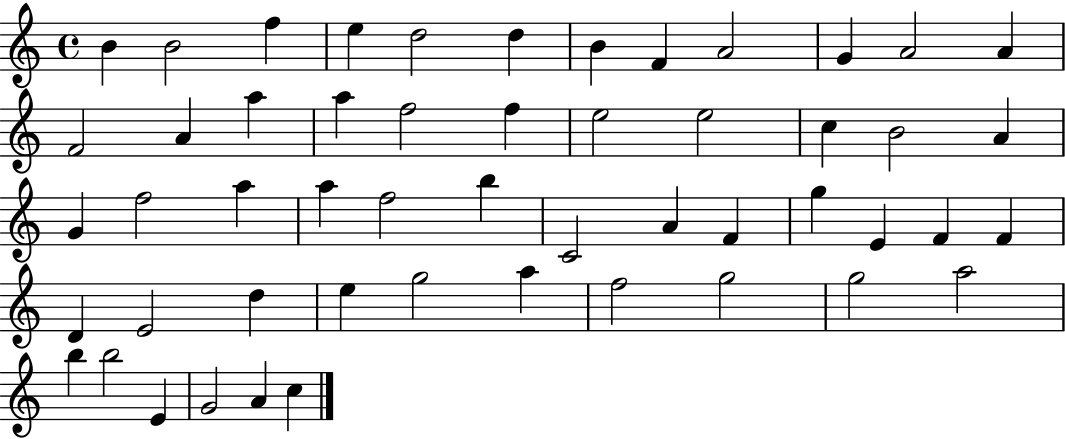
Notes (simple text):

B4/q B4/h F5/q E5/q D5/h D5/q B4/q F4/q A4/h G4/q A4/h A4/q F4/h A4/q A5/q A5/q F5/h F5/q E5/h E5/h C5/q B4/h A4/q G4/q F5/h A5/q A5/q F5/h B5/q C4/h A4/q F4/q G5/q E4/q F4/q F4/q D4/q E4/h D5/q E5/q G5/h A5/q F5/h G5/h G5/h A5/h B5/q B5/h E4/q G4/h A4/q C5/q